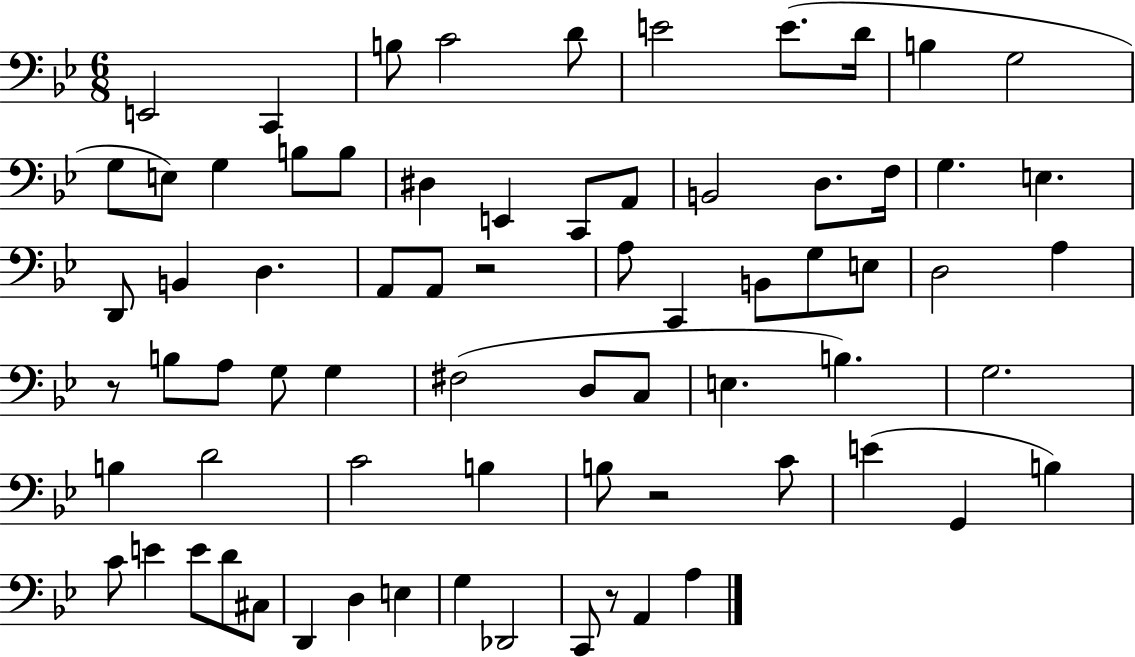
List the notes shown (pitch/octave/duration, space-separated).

E2/h C2/q B3/e C4/h D4/e E4/h E4/e. D4/s B3/q G3/h G3/e E3/e G3/q B3/e B3/e D#3/q E2/q C2/e A2/e B2/h D3/e. F3/s G3/q. E3/q. D2/e B2/q D3/q. A2/e A2/e R/h A3/e C2/q B2/e G3/e E3/e D3/h A3/q R/e B3/e A3/e G3/e G3/q F#3/h D3/e C3/e E3/q. B3/q. G3/h. B3/q D4/h C4/h B3/q B3/e R/h C4/e E4/q G2/q B3/q C4/e E4/q E4/e D4/e C#3/e D2/q D3/q E3/q G3/q Db2/h C2/e R/e A2/q A3/q